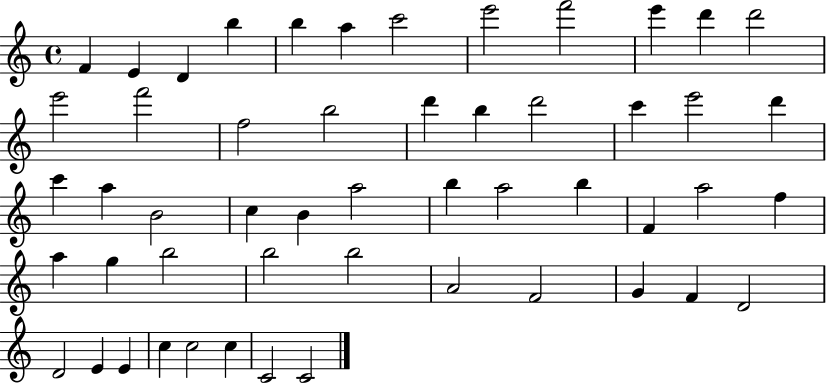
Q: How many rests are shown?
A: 0